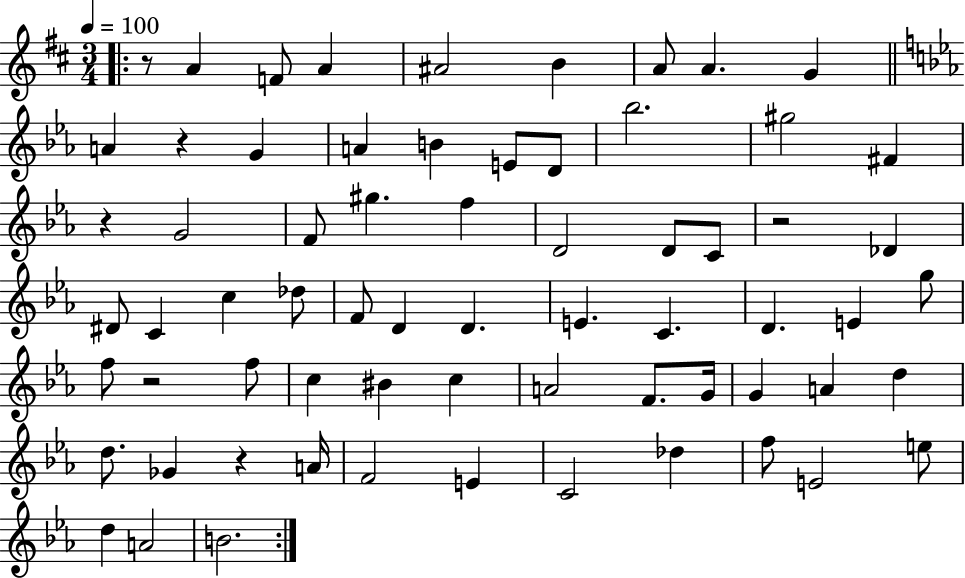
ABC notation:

X:1
T:
M:3/4
L:1/8
Q:1/4=100
K:D
|: z A2 =F A2 | ^A4 B2 | A A3 G2 ||
K:Eb
=A2 z2 G2 | =A2 =B2 =E D | b6 | ^g4 ^F2 |
z2 G4 | F ^g3 f2 | D4 D C | z4 _D2 |
^D C2 c2 _d | F D2 D3 | =E3 C3 | D3 =E2 g |
f z4 f | c2 ^B2 c2 | =A4 F3/2 G/2 | G2 =A2 d2 |
d3/2 _G2 z2 =A/2 | F4 =E2 | C4 _d2 | f =E4 =e |
d2 =A4 | =B6 :|